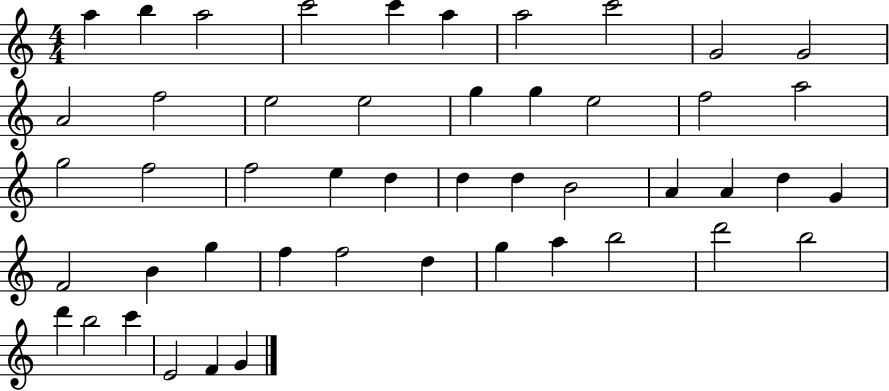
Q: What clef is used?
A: treble